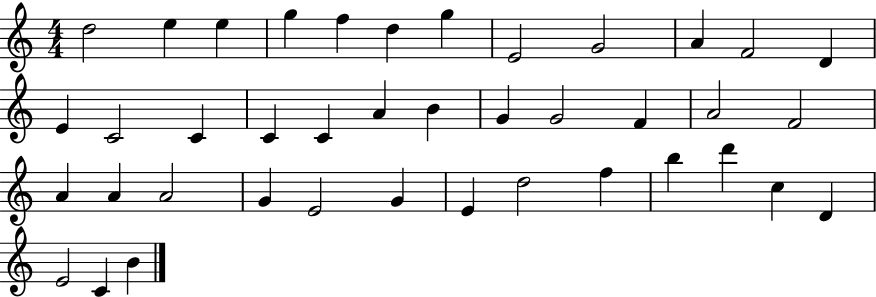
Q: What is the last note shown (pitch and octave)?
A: B4